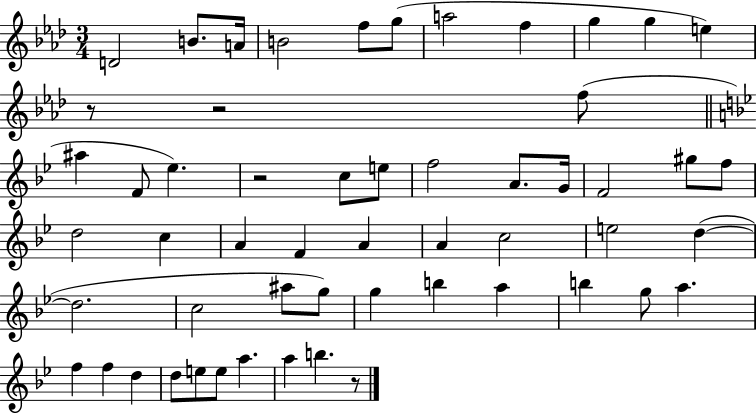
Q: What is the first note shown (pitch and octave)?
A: D4